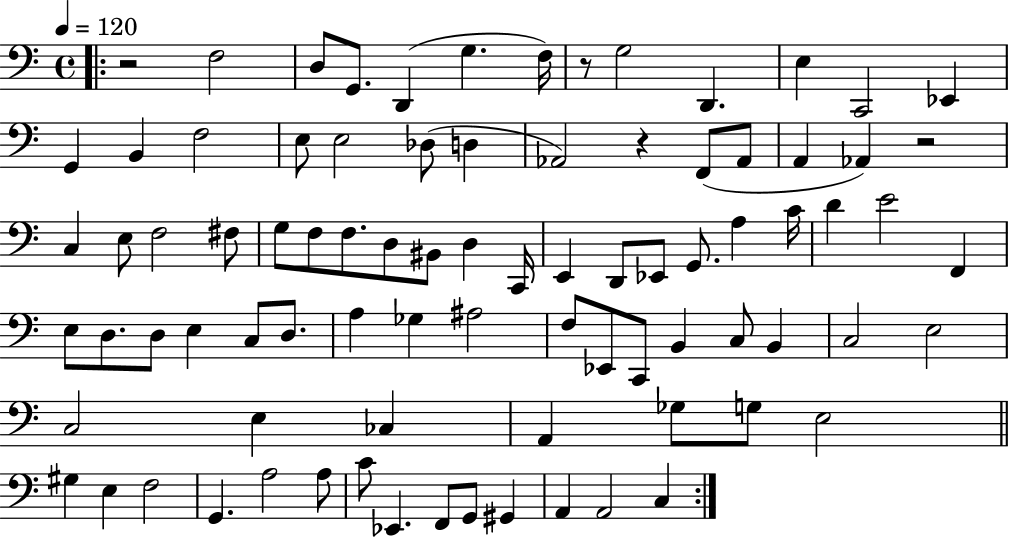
X:1
T:
M:C
L:1/8
Q:1/4=120
K:C clef=bass
|: z4 F,4 | D, G,,3/2 (D,,2 G,3 F,/2) | z G,4 D,,3 | E,2 C,,4 _E,,2 |
G,,2 B,,2 F,4 | E, E,4 (_D, =D,2 | _A,,4) z2 (F,, _A,, | A,,2 _A,,2) z4 |
C,2 E, F,4 ^F, | G, F, F,3/2 D, ^B,, D,2 C,,/2 | E,,2 D,, _E,, G,,3/2 A,2 C/2 | D2 E4 F,,2 |
E, D,3/2 D, E,2 C, D,3/2 | A,2 _G,2 ^A,4 | F, _E,, C,, B,,2 C, B,,2 | C,4 E,4 |
C,4 E,2 _C,2 | A,,2 _G, =G, E,4 ||
K:C clef=bass
^G,2 E,2 F,4 | G,,3 A,4 A, | C _E,,3 F,, G,, ^G,,2 | A,,2 A,,4 C,2 :|